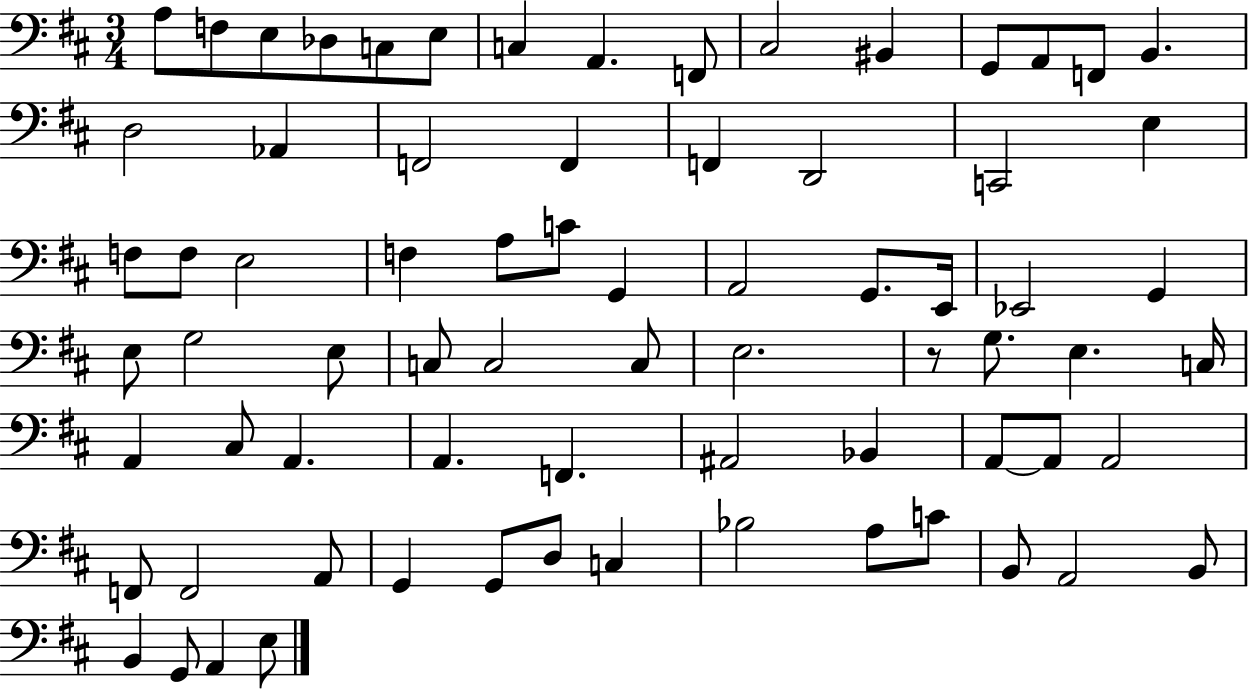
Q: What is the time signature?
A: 3/4